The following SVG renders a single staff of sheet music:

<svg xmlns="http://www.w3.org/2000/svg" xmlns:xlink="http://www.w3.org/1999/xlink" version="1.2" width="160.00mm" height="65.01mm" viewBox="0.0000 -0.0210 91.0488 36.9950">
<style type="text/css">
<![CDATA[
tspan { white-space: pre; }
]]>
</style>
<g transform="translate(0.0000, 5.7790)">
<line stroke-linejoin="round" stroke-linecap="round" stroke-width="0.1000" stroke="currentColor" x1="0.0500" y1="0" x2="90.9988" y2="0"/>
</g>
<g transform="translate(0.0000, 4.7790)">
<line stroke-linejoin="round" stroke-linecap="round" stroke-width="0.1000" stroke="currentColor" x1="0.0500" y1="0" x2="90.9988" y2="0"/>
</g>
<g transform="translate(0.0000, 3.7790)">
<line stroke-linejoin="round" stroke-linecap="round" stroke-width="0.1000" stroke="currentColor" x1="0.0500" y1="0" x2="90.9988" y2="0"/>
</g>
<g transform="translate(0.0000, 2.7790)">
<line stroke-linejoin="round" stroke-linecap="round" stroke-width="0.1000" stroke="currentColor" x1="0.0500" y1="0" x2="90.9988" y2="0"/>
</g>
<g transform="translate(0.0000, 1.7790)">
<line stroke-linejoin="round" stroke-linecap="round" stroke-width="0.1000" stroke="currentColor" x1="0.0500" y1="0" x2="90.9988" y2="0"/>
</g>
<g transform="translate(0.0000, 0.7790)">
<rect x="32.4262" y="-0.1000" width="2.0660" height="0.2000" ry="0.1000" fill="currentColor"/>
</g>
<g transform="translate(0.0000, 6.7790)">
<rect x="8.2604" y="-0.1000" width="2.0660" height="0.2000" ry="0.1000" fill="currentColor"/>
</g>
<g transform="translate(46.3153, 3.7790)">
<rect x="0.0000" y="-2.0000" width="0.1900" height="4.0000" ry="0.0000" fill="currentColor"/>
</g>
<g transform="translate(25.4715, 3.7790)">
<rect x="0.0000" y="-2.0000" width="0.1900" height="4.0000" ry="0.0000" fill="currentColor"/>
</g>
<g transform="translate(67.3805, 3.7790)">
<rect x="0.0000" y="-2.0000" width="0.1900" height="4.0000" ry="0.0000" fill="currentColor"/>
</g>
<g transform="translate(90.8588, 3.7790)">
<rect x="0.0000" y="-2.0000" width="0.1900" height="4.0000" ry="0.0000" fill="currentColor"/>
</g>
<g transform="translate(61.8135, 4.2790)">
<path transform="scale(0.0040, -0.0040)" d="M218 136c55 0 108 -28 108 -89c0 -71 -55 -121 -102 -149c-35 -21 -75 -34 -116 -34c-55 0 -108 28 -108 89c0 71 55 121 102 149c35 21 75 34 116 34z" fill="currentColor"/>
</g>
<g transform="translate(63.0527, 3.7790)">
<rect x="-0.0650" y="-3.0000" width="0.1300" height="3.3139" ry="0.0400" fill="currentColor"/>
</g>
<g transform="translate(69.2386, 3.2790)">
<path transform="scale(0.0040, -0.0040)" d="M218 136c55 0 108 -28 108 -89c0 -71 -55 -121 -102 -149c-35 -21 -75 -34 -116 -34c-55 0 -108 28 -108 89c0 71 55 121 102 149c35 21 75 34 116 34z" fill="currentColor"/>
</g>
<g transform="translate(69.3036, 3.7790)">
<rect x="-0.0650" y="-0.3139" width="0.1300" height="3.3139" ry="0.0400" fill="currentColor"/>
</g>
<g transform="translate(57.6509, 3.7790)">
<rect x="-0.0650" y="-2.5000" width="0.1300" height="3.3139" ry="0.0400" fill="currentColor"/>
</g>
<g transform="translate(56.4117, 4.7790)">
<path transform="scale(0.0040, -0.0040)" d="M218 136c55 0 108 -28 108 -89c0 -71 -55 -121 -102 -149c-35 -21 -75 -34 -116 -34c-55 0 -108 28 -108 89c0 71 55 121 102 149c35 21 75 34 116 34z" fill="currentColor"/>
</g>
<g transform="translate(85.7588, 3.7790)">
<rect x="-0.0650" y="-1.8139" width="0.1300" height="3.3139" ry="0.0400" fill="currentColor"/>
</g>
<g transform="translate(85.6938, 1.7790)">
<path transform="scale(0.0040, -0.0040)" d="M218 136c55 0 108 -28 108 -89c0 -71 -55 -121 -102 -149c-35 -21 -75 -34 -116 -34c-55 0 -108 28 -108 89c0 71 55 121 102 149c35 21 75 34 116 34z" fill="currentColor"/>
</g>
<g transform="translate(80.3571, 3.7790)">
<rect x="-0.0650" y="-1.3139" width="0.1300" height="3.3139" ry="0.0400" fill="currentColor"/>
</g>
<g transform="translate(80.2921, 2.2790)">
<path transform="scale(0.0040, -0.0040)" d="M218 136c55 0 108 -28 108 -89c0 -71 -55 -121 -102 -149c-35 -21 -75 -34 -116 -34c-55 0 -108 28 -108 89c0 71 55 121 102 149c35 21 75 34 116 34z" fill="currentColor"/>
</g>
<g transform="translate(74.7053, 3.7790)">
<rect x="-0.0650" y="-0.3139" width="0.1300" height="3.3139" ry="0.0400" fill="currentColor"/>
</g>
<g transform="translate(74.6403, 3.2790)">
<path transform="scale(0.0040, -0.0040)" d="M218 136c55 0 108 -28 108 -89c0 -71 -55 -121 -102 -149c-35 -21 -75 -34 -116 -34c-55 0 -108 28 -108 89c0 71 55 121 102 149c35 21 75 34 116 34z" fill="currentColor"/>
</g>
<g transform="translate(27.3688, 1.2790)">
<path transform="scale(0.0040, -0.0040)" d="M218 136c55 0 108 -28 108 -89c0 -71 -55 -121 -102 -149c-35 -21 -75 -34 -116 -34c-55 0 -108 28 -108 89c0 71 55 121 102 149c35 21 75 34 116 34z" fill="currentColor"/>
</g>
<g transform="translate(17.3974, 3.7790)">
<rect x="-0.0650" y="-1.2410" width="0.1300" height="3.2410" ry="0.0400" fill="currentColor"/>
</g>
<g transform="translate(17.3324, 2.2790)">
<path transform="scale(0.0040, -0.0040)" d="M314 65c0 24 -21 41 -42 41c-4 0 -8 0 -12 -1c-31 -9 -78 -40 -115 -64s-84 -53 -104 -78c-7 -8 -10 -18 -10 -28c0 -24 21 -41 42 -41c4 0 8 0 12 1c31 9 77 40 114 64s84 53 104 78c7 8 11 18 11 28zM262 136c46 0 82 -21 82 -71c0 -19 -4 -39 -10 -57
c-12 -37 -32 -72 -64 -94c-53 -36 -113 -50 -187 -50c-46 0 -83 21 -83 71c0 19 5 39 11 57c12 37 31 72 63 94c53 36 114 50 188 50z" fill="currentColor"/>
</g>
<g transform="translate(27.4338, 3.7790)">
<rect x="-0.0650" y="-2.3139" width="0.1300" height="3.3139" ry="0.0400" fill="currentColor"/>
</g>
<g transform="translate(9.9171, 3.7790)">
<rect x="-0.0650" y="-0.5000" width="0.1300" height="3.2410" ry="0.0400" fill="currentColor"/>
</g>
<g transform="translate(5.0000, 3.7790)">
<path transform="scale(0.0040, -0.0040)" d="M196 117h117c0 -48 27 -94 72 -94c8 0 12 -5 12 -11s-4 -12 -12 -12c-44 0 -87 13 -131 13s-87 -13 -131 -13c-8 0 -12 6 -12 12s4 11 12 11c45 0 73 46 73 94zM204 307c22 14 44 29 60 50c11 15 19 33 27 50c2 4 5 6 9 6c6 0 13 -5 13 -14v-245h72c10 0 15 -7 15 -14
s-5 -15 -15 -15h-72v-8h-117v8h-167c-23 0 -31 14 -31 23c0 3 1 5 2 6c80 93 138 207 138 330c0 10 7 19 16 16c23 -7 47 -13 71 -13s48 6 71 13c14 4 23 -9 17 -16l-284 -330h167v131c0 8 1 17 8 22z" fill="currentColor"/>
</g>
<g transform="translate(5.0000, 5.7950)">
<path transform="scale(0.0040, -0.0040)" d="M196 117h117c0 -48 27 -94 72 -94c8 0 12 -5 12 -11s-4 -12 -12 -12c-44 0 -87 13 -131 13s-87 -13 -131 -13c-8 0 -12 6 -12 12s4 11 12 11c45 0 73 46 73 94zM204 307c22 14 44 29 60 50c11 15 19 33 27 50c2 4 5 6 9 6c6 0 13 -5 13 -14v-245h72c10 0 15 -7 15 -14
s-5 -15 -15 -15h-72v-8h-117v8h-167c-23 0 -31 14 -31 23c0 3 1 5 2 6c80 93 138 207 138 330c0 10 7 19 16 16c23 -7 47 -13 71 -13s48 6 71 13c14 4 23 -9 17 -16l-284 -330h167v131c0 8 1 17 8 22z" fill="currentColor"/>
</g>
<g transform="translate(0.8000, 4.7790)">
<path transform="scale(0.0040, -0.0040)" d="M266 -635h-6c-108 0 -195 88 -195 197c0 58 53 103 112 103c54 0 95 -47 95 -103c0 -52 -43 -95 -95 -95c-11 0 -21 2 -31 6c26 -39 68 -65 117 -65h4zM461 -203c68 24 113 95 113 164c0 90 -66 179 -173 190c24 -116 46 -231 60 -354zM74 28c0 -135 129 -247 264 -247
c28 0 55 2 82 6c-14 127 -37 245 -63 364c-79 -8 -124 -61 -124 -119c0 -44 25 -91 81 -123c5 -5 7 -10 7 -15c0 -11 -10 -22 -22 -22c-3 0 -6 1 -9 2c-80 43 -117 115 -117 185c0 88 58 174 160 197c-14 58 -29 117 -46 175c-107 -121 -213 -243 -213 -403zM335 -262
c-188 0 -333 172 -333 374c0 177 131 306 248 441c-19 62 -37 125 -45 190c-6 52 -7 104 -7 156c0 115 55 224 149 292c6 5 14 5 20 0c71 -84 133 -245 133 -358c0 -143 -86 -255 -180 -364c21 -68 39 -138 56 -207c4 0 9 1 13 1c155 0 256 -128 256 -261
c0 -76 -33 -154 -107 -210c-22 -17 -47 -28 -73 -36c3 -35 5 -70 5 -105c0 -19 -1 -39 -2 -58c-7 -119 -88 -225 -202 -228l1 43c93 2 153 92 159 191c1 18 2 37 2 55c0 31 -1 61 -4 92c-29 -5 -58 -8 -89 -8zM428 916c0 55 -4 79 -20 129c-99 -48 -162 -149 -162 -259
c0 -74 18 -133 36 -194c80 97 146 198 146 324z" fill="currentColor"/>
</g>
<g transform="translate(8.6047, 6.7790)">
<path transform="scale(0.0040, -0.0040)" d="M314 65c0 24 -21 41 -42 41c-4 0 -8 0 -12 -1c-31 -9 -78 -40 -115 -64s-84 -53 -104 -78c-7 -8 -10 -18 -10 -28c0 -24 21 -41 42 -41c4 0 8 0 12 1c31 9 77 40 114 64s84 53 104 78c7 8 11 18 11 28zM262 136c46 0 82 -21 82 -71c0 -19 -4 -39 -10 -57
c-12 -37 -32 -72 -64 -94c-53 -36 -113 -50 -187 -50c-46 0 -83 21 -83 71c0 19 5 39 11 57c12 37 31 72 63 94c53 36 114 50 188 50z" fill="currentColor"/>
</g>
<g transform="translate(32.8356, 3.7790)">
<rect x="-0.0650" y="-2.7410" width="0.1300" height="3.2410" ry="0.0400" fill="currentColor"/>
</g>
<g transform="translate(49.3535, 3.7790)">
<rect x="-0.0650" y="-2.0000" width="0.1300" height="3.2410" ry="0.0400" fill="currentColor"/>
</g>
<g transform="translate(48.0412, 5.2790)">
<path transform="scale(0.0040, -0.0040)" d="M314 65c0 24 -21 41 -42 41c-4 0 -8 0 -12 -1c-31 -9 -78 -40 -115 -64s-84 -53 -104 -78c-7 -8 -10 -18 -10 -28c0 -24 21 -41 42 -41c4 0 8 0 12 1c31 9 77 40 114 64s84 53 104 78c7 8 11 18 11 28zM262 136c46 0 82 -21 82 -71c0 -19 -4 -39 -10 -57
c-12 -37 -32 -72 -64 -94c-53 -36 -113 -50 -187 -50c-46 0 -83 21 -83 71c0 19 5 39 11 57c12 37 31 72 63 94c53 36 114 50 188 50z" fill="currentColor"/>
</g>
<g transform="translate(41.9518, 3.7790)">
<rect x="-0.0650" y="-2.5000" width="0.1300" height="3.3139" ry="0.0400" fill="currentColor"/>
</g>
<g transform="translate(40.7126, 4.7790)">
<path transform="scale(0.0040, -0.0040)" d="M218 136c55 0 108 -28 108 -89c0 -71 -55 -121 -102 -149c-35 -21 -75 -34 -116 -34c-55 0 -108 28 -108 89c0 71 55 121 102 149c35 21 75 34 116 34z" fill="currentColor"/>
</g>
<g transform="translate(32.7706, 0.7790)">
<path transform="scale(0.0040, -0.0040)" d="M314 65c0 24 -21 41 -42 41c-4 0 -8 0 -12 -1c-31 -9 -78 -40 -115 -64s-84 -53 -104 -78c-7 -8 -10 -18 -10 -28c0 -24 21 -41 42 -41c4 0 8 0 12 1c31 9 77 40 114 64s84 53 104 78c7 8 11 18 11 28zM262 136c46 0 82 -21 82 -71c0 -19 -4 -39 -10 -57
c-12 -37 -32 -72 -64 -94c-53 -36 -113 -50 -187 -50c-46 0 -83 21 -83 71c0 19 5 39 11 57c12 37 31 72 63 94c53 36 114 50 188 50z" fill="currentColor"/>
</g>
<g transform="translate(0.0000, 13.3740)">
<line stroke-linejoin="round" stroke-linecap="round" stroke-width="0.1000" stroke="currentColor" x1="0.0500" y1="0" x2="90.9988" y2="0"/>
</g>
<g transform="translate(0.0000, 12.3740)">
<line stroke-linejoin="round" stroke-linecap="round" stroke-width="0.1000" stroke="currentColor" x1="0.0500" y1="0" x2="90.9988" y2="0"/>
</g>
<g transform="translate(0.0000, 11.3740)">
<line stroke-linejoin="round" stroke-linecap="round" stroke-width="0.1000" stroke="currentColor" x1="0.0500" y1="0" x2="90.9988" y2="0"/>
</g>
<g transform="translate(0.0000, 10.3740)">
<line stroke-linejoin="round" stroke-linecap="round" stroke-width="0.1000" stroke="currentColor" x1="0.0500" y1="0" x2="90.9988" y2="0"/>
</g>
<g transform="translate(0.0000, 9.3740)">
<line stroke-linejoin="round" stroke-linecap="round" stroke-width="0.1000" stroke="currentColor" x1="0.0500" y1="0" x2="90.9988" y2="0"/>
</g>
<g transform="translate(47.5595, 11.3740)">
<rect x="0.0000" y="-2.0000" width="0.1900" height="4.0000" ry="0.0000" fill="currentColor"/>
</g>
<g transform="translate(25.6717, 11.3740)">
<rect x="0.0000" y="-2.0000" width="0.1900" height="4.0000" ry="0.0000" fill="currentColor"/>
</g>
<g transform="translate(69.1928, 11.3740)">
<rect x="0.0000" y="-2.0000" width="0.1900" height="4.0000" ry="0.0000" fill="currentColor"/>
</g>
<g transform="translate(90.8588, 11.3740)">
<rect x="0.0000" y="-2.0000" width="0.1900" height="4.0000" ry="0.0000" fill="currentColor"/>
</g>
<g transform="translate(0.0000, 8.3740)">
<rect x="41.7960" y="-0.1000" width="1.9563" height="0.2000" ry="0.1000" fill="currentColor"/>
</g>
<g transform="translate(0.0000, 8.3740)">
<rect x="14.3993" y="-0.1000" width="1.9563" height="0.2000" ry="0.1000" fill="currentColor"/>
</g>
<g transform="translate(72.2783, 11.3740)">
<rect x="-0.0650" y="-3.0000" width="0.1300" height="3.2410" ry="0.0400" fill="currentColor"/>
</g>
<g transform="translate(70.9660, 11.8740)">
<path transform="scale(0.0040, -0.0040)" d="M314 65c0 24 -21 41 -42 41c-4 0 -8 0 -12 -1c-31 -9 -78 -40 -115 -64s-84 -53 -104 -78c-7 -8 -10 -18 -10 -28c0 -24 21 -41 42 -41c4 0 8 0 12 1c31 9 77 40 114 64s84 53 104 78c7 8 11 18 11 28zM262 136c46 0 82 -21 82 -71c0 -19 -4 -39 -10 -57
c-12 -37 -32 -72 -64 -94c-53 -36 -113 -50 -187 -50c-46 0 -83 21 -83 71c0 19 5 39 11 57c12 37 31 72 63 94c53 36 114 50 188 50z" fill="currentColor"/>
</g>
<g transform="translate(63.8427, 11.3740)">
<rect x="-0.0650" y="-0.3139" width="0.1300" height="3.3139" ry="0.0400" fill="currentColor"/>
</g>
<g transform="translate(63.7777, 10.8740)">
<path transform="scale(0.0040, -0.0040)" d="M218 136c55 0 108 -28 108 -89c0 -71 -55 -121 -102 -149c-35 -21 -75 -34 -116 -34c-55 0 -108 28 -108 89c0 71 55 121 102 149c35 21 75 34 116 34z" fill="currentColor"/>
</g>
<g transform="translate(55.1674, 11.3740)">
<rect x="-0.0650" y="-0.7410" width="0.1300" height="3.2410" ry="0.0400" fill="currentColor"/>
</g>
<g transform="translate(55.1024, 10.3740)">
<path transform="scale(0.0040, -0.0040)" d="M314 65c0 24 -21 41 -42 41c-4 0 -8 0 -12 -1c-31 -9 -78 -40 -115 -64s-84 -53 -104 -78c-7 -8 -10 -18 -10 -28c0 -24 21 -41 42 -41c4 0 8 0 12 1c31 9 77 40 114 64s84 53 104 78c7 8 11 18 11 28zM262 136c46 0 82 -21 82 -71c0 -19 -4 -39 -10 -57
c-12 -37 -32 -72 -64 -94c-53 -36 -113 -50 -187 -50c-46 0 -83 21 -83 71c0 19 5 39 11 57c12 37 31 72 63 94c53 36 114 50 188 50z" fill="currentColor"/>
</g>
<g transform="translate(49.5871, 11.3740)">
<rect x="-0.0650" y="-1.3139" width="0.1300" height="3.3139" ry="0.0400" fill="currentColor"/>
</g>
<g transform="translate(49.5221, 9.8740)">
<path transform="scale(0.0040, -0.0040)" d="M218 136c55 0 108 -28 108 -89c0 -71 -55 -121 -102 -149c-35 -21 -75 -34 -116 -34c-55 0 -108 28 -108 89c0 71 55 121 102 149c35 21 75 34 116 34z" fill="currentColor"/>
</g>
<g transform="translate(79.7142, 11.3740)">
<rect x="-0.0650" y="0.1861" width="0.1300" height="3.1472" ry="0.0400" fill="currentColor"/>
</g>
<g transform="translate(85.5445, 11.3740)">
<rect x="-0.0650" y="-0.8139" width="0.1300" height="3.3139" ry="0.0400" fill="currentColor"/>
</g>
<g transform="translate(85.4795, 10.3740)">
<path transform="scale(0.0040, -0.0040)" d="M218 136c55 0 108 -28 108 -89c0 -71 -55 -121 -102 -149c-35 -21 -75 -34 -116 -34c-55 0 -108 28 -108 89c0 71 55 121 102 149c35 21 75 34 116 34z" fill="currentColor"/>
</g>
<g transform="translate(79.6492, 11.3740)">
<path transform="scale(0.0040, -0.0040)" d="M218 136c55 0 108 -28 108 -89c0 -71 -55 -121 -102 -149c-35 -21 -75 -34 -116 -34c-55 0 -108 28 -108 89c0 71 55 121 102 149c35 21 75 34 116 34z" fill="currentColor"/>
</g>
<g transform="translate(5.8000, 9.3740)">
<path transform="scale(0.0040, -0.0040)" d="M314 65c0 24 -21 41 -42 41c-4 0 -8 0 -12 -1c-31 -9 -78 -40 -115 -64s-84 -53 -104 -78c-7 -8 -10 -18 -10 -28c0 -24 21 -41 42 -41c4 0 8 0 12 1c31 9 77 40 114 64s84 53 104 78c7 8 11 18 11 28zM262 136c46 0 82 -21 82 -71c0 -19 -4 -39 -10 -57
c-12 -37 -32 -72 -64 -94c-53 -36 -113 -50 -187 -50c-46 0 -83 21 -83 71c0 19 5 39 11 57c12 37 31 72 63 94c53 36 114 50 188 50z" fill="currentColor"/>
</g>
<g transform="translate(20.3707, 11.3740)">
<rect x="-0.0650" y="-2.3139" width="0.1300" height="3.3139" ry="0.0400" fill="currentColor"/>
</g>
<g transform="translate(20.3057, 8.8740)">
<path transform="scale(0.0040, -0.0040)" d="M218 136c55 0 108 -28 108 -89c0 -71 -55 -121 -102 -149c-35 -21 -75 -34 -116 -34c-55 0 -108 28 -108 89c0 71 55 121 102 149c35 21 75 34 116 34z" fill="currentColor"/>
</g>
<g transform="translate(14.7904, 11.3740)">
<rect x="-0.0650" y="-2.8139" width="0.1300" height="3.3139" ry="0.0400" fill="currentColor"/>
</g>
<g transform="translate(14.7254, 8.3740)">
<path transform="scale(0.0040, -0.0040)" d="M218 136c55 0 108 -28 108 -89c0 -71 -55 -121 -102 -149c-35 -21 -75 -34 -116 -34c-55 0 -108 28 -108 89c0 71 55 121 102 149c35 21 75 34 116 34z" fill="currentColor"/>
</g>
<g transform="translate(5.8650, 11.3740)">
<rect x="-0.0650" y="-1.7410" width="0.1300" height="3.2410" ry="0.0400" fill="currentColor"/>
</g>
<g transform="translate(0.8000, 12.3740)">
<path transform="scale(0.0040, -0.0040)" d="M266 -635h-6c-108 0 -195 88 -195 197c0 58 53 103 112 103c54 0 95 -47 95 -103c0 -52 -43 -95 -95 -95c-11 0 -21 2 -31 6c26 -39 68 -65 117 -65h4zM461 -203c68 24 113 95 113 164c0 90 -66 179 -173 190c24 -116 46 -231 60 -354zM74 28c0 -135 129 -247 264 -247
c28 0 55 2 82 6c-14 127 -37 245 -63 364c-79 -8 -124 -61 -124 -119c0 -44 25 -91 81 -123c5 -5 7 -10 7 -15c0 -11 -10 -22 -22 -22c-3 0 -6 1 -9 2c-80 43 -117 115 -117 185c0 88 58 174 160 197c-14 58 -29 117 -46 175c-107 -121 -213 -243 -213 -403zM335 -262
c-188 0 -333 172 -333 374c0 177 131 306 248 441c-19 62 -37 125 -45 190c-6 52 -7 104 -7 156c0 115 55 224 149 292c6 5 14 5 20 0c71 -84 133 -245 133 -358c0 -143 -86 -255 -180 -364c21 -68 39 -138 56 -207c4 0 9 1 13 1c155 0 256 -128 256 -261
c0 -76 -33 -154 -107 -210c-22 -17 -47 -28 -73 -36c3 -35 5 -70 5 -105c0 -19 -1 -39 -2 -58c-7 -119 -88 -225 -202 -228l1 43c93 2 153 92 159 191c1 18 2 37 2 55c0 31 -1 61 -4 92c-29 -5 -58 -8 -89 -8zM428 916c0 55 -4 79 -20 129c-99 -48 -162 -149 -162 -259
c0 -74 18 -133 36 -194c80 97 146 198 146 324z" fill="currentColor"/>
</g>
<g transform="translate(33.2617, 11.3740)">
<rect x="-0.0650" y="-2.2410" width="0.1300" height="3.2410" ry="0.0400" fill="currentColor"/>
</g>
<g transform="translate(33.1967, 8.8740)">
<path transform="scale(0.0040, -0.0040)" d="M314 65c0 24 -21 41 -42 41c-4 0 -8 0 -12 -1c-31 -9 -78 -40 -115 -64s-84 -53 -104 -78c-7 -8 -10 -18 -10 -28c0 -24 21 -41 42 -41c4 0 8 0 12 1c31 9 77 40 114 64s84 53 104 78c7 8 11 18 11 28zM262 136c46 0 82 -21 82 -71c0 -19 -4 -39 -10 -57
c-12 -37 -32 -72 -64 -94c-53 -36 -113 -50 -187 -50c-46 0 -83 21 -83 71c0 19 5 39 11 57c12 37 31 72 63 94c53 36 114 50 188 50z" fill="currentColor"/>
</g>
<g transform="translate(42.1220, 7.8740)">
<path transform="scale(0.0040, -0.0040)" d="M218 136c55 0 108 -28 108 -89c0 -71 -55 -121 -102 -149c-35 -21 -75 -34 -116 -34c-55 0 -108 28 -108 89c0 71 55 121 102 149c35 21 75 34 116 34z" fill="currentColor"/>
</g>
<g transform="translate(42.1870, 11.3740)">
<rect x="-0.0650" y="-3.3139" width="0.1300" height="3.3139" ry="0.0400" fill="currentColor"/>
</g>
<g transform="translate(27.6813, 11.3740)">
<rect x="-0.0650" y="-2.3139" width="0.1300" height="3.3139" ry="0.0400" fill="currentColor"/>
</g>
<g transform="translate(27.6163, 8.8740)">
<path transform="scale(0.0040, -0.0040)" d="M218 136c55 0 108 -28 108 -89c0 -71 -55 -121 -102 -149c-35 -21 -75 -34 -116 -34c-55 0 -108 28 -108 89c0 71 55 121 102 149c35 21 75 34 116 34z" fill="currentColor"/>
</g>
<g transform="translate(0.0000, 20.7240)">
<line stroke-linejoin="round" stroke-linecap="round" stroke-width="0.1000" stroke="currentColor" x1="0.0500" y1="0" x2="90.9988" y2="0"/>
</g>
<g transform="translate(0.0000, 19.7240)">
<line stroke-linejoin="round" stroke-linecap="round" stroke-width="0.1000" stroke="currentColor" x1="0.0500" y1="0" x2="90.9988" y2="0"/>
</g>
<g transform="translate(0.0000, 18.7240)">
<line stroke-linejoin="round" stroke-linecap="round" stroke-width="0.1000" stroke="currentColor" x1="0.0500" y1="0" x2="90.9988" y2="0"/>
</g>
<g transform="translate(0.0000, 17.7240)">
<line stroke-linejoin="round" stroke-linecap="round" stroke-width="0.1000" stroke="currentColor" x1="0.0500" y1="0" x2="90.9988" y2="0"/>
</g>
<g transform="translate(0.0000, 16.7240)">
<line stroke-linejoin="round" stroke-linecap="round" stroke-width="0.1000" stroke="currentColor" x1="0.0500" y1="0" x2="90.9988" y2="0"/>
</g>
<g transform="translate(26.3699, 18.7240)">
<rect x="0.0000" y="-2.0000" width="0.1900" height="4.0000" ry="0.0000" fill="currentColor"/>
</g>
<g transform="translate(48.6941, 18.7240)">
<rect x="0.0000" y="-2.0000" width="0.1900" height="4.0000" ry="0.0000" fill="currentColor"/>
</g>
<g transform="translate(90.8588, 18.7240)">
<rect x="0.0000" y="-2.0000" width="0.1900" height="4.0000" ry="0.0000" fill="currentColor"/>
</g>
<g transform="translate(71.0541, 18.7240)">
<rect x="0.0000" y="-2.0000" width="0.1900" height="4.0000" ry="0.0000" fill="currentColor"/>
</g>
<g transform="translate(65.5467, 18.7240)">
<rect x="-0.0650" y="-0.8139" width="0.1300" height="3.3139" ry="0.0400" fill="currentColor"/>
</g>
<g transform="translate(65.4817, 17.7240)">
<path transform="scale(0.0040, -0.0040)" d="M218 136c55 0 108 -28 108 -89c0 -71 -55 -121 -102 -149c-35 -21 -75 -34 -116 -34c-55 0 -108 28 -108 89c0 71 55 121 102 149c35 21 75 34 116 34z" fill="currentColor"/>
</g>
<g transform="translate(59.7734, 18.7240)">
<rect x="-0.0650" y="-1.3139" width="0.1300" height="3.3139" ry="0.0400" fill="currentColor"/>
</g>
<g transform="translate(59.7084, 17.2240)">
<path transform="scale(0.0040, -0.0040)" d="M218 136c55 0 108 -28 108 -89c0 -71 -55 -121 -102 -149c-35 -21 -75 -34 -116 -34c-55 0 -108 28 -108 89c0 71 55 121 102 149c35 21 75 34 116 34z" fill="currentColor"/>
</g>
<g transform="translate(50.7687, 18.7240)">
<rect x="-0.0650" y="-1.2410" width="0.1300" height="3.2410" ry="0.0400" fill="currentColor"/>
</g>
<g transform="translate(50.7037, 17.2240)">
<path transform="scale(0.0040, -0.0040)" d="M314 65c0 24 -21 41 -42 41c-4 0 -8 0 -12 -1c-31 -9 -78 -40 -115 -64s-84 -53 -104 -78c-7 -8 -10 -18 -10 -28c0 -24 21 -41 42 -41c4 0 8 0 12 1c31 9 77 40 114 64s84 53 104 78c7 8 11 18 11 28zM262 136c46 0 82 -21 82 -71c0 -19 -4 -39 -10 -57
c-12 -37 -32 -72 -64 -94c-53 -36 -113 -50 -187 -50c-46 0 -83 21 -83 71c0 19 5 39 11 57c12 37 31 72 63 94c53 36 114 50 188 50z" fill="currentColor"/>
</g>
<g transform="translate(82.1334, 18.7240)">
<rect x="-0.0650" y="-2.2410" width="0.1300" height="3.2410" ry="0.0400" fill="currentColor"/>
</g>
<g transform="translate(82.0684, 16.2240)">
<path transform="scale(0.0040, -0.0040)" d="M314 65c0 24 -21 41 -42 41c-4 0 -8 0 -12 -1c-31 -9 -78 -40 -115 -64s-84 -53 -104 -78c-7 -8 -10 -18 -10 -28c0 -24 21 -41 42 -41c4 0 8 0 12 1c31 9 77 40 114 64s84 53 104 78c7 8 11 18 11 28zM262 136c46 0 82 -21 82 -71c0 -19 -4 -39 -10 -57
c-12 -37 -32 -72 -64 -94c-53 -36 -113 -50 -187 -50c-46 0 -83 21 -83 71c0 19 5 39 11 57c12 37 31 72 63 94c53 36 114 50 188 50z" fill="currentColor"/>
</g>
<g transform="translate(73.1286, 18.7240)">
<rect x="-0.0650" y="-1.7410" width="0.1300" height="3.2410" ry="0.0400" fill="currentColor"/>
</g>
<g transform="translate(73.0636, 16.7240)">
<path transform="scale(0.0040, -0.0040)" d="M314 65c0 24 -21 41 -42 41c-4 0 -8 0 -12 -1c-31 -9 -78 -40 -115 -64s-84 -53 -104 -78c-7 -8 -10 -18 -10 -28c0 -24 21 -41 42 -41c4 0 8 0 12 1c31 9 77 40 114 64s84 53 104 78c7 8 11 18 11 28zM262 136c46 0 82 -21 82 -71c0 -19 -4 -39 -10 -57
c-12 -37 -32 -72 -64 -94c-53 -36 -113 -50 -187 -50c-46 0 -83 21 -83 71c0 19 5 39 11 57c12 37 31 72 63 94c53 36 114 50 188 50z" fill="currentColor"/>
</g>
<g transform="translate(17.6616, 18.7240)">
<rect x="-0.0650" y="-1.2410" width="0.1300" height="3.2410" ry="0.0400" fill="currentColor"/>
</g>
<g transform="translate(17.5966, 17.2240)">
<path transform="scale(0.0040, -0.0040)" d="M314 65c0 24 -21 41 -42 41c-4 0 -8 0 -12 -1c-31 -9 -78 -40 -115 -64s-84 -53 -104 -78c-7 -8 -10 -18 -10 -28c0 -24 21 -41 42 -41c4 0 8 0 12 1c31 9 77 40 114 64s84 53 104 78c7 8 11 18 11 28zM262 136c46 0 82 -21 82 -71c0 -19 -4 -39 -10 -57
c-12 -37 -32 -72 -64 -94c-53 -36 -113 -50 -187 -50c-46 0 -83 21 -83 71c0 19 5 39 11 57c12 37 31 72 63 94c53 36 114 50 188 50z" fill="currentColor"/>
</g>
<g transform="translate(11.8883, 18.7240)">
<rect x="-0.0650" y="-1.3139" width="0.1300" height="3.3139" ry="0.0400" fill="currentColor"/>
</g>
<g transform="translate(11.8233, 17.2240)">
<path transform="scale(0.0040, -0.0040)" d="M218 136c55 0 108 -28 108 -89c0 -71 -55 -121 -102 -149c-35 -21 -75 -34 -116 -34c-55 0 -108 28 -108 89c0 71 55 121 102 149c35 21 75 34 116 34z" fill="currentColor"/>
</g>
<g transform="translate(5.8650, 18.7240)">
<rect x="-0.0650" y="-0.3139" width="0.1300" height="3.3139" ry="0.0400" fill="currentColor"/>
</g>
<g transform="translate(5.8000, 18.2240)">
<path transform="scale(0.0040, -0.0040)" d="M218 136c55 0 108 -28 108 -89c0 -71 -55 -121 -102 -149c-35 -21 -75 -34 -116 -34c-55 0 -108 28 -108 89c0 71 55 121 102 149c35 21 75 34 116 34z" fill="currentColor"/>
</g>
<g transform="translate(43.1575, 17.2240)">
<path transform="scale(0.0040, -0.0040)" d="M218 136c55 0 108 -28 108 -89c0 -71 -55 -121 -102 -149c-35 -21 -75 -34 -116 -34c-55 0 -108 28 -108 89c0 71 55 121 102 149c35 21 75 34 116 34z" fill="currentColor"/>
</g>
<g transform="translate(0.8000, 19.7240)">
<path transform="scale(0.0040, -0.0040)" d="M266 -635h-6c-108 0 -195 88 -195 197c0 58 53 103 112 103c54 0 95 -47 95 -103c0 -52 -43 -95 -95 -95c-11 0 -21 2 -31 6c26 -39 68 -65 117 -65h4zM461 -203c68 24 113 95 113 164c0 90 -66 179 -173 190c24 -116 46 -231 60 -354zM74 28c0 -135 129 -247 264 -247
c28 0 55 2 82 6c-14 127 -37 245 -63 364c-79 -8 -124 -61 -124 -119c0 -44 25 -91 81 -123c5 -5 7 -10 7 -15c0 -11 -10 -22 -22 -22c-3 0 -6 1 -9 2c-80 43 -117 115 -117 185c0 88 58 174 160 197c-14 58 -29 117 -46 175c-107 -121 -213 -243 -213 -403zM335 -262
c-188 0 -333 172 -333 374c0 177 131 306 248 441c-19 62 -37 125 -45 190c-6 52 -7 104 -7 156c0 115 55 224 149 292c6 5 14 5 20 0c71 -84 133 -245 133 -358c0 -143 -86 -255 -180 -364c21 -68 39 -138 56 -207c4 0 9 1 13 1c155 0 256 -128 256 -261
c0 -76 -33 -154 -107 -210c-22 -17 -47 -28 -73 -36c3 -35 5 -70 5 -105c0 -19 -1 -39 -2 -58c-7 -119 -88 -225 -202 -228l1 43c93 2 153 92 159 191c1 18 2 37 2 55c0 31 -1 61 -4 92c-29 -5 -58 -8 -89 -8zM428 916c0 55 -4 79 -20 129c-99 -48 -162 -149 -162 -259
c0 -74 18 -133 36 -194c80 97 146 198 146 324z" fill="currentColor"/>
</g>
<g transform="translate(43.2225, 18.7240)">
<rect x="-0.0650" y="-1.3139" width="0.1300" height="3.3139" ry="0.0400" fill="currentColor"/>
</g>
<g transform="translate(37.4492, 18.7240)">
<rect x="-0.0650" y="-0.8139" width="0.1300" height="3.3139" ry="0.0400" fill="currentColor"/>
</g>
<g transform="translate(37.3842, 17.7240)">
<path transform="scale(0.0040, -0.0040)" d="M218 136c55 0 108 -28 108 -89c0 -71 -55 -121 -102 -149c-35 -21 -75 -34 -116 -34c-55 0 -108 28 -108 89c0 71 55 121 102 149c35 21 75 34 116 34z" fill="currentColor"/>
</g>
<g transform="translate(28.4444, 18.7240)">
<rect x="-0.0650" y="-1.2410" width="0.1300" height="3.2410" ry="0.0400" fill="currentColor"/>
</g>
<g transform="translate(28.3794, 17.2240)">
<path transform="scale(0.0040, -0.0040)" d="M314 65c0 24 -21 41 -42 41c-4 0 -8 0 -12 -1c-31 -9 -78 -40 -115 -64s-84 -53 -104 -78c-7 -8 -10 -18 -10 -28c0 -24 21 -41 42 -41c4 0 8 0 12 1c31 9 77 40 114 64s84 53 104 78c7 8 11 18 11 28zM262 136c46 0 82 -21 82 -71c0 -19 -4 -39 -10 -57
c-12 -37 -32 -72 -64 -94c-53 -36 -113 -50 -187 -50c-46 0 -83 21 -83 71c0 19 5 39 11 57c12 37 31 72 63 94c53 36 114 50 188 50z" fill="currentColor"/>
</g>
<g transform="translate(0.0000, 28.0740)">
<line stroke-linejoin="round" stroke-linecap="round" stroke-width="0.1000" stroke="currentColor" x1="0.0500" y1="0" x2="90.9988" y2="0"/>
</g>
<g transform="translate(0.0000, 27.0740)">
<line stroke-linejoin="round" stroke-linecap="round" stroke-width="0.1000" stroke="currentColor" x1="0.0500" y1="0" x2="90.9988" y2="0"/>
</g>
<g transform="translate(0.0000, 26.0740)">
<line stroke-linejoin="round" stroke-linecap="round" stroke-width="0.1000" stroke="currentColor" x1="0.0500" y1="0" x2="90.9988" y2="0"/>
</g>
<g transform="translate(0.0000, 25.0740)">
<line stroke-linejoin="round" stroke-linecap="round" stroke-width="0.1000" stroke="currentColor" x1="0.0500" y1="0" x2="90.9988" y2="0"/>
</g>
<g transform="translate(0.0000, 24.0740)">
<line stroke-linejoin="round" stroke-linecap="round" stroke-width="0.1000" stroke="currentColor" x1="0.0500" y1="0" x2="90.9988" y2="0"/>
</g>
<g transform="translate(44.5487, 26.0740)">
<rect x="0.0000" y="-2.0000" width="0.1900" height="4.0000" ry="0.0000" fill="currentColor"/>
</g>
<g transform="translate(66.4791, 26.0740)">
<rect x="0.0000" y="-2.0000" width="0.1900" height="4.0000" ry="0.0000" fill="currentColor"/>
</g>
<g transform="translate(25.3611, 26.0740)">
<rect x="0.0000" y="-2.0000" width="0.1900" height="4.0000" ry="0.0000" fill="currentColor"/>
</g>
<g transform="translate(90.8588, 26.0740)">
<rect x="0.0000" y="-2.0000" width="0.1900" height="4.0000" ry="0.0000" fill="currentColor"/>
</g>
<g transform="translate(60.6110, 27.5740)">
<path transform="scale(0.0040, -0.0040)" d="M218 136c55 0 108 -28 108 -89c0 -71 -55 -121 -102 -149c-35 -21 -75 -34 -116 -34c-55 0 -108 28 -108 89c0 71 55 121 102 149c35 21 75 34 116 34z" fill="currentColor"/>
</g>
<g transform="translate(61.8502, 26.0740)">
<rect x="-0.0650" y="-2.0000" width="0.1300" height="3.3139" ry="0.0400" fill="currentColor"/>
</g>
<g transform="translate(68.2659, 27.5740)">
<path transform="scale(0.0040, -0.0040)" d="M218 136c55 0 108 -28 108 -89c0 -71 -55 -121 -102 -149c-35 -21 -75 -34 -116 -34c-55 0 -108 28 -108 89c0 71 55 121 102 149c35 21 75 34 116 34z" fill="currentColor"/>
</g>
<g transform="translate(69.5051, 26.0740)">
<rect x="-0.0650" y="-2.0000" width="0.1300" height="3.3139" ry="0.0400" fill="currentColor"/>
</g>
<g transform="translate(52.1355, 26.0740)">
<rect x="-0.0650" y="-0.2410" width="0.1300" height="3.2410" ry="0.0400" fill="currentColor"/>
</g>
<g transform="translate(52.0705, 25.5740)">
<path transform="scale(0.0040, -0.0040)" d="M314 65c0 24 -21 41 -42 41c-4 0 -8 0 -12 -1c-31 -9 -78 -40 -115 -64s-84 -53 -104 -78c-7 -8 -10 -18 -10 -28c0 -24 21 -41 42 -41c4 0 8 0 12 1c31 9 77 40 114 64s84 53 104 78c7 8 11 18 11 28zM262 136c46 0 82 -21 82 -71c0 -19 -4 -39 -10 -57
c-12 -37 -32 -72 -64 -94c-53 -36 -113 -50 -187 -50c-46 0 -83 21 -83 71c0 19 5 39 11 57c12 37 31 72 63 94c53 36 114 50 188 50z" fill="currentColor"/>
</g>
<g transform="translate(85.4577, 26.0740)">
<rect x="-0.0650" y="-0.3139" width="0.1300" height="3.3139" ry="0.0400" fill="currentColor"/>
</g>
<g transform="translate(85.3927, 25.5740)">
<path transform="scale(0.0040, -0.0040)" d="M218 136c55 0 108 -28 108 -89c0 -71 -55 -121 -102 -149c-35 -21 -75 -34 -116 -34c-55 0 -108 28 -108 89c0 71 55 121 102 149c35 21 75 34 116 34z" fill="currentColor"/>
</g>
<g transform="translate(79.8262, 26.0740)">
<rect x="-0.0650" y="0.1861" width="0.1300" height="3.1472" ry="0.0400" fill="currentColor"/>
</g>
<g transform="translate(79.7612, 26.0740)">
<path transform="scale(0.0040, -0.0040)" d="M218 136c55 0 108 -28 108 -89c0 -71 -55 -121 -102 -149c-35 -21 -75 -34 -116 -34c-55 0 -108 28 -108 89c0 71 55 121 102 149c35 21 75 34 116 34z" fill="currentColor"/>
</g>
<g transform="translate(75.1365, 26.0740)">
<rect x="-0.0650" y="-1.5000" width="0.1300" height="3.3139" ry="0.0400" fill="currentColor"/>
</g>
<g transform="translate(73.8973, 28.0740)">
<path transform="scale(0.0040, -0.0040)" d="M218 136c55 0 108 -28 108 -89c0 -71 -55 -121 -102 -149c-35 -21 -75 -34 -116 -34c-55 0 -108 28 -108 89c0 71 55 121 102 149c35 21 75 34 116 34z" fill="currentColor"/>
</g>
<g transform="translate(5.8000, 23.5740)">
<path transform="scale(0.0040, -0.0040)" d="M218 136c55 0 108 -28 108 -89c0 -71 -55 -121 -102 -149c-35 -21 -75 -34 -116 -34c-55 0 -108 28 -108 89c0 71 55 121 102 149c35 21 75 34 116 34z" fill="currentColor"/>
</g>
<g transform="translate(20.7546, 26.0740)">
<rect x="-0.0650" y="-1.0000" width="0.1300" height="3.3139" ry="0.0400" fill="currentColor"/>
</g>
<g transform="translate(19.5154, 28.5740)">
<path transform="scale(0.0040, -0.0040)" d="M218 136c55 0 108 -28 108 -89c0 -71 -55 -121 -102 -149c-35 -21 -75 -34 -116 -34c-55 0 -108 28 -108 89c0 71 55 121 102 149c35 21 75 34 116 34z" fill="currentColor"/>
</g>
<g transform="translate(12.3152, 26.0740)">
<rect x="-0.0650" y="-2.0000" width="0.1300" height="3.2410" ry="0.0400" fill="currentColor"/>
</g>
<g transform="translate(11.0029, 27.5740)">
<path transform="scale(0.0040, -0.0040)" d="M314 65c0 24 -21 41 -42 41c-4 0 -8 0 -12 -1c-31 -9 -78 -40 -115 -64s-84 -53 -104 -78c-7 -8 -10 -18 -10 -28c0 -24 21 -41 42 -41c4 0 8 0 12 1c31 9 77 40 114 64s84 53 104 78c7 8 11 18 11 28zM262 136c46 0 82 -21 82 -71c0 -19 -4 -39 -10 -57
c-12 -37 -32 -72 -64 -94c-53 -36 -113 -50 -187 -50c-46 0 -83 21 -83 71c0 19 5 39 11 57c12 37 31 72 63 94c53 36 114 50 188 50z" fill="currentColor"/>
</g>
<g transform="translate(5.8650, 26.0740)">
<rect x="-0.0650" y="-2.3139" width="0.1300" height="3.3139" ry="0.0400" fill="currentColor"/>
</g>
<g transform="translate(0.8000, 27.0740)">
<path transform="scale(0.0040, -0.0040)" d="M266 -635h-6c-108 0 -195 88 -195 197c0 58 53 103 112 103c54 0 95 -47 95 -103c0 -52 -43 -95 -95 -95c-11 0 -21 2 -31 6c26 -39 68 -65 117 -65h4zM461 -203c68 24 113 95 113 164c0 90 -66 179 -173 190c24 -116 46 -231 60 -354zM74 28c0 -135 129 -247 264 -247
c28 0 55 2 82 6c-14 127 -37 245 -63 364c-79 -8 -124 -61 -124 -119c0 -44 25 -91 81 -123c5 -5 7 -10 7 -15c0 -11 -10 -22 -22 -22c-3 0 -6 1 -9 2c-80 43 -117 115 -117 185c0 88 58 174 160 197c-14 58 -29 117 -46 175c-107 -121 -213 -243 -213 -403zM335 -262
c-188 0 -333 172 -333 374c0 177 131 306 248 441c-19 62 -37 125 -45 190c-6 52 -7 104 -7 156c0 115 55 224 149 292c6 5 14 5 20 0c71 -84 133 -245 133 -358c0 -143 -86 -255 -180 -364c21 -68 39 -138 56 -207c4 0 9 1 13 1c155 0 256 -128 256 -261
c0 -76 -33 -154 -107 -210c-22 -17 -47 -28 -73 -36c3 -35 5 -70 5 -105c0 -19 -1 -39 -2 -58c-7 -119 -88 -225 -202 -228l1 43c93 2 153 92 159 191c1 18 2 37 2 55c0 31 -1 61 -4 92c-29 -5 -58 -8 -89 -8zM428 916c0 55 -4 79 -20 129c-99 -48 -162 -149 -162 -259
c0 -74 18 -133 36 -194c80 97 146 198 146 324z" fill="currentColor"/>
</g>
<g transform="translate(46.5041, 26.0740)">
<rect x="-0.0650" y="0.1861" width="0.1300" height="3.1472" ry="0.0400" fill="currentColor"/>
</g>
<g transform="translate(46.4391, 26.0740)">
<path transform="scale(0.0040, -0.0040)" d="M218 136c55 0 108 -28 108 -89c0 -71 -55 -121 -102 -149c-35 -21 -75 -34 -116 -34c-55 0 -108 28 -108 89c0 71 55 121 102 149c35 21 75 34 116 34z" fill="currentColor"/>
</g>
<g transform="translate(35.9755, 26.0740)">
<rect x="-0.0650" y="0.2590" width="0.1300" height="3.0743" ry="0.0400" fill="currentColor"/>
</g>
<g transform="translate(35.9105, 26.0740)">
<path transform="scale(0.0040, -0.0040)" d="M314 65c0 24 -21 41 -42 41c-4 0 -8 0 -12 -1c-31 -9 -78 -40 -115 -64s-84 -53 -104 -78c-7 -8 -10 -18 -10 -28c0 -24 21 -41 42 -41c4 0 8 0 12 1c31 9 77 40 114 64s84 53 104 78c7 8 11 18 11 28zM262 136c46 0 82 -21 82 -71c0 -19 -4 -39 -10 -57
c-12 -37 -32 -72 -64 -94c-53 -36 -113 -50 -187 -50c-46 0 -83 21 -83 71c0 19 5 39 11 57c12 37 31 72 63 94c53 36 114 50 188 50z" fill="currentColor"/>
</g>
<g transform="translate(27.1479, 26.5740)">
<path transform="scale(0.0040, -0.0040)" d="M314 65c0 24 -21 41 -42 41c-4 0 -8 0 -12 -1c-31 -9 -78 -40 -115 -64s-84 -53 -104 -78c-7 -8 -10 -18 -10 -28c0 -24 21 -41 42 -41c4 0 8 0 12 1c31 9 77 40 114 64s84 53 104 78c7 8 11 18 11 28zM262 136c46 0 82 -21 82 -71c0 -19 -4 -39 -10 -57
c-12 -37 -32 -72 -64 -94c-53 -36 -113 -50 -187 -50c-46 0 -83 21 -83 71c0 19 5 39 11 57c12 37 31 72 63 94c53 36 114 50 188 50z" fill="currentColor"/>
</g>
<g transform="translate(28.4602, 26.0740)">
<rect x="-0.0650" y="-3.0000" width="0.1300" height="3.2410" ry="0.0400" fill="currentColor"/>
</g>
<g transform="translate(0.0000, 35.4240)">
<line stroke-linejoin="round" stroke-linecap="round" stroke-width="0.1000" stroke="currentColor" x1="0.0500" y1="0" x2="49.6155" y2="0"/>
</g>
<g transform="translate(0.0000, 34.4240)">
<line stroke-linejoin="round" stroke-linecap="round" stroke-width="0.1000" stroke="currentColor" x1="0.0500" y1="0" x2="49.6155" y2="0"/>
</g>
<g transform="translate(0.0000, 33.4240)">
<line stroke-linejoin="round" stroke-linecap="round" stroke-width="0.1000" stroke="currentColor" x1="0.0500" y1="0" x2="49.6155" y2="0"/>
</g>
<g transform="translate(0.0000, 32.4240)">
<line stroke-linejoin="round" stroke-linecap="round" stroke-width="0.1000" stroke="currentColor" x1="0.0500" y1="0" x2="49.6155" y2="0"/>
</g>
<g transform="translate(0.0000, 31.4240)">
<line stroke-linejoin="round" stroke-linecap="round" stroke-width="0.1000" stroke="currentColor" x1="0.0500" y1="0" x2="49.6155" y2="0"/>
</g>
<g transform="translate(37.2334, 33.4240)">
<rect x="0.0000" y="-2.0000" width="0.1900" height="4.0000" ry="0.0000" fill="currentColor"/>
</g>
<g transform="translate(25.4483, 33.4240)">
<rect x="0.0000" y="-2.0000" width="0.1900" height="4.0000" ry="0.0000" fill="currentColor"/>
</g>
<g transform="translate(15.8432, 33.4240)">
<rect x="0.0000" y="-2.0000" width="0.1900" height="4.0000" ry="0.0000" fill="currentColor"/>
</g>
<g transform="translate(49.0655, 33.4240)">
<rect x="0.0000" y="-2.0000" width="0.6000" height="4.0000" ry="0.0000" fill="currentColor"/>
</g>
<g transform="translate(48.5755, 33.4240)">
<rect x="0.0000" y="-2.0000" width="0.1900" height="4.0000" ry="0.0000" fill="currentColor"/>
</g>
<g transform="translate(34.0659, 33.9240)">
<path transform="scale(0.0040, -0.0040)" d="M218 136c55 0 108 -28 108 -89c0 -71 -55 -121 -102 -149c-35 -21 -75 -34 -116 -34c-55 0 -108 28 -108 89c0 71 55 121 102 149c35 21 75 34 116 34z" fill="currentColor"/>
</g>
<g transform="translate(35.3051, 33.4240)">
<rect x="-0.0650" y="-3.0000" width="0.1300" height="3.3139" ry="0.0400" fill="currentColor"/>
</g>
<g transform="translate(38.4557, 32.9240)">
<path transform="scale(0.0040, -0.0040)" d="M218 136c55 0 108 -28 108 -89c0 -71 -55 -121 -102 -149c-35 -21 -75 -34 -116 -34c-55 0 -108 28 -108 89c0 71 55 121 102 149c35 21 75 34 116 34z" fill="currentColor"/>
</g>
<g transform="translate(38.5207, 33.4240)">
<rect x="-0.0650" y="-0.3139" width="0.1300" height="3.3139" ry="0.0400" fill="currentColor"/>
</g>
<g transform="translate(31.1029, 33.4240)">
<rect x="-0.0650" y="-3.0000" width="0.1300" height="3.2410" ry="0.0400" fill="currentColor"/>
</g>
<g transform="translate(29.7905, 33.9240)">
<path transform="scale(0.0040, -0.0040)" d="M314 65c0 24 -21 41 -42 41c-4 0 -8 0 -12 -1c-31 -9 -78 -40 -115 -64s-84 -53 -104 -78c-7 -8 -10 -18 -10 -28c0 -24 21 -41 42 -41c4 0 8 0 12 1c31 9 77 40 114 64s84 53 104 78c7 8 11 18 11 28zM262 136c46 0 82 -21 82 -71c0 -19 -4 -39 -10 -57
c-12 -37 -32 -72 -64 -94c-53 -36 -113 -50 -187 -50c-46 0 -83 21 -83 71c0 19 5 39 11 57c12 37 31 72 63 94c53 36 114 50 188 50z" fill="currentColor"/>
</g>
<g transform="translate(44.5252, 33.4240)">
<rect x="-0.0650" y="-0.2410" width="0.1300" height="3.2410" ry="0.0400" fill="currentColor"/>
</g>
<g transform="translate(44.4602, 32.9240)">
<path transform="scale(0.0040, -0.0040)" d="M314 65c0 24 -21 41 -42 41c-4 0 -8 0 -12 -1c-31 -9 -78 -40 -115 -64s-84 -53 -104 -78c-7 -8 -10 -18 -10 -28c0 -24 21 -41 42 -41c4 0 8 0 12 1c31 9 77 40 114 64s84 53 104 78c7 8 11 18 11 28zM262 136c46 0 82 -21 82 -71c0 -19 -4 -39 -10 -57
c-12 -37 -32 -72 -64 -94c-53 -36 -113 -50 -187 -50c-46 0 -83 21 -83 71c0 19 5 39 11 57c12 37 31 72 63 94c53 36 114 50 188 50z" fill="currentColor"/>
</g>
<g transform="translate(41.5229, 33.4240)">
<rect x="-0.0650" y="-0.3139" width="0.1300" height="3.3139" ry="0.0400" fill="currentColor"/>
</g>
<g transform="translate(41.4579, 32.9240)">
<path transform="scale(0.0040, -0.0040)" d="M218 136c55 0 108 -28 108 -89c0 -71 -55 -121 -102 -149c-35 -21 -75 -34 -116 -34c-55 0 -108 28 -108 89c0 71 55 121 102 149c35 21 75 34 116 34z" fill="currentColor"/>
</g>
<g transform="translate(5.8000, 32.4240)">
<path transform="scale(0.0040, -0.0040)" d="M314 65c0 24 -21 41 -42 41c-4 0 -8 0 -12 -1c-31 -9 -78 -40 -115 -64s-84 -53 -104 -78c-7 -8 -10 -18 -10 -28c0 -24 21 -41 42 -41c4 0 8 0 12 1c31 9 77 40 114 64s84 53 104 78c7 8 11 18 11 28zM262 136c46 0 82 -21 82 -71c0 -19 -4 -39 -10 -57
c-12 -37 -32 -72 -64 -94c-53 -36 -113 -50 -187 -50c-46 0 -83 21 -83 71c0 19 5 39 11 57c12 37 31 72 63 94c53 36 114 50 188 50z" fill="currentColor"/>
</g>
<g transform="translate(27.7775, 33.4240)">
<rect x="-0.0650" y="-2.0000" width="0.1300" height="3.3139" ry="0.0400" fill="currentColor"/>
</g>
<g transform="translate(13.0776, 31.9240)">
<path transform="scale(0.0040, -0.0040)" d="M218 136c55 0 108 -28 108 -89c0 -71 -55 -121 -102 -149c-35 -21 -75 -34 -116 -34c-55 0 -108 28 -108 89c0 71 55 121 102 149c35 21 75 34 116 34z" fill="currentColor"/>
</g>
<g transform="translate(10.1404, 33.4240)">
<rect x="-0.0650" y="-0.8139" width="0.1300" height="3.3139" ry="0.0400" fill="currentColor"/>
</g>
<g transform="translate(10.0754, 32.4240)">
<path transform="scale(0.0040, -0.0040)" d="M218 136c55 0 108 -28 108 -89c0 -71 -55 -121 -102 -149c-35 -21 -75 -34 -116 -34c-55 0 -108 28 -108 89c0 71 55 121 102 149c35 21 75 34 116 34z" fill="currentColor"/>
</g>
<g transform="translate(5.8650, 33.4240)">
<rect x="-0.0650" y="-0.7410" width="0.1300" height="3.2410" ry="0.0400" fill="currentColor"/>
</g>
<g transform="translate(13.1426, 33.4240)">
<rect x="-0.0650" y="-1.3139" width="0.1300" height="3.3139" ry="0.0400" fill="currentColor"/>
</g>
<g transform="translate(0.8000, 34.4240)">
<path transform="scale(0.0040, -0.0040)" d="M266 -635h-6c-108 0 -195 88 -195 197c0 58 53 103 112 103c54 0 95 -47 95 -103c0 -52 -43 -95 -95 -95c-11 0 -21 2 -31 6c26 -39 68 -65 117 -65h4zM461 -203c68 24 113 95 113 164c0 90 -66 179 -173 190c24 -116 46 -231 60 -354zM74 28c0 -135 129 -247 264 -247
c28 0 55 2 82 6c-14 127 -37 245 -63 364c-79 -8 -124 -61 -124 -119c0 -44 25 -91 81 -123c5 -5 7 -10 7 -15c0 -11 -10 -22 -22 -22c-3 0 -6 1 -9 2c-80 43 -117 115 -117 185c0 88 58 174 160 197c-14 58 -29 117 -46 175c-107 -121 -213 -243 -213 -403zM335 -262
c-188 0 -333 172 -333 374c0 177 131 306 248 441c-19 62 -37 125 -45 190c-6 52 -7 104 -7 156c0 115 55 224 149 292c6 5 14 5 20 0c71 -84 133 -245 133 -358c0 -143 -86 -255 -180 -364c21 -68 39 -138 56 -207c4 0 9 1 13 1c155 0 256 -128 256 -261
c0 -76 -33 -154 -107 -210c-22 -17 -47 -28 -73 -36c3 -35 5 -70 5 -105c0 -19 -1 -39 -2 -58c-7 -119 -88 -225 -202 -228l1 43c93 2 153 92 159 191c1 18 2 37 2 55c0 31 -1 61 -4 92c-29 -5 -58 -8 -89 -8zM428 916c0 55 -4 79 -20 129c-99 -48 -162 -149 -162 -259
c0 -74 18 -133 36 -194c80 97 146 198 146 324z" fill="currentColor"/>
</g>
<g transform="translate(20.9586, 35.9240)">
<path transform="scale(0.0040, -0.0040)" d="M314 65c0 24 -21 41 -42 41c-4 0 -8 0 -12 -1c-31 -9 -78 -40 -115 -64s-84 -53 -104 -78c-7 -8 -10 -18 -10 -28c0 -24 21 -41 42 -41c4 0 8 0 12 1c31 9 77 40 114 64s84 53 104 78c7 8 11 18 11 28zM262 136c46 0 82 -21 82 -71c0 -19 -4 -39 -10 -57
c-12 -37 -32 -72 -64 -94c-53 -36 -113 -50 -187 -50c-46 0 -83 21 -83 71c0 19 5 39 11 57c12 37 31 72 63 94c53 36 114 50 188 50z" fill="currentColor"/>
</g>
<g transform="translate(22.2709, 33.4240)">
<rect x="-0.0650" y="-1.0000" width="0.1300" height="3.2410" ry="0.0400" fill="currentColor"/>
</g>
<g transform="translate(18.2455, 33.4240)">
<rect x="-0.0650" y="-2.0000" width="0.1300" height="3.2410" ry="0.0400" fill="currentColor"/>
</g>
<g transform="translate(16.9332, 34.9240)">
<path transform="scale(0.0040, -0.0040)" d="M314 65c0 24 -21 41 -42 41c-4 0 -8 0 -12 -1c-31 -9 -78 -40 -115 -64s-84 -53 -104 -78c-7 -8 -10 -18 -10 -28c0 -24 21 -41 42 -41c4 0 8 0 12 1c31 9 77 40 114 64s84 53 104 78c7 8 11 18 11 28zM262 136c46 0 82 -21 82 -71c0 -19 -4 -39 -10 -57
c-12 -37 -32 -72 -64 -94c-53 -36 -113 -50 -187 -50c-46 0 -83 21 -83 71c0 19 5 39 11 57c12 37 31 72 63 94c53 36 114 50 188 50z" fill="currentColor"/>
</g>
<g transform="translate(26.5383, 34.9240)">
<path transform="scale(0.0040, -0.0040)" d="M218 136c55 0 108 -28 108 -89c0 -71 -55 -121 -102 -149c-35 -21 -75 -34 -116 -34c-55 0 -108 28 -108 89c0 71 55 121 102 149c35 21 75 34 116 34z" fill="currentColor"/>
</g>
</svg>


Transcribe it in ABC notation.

X:1
T:
M:4/4
L:1/8
K:C
C4 e4 | g2 a4 G2 | F4 G2 A2 | c2 c2 e2 f2 |
f4 a2 g2 | g2 g4 b2 | e2 d4 c2 | A4 B2 d2 |
c2 e2 e4 | e4 d2 e2 | e4 e2 d2 | f4 g4 |
g2 F4 D2 | A4 B4 | B2 c4 F2 | F2 E2 B2 c2 |
d4 d2 e2 | F4 D4 | F2 A4 A2 | c2 c2 c4 |]